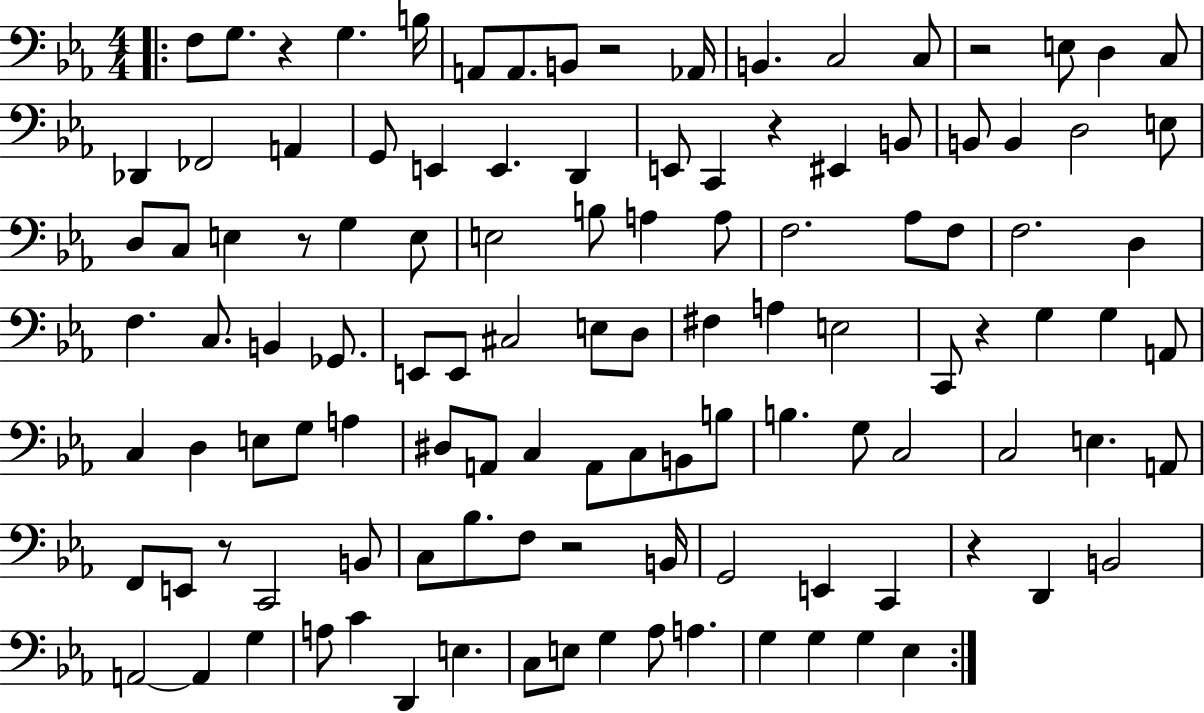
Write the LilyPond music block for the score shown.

{
  \clef bass
  \numericTimeSignature
  \time 4/4
  \key ees \major
  \repeat volta 2 { \bar ".|:" f8 g8. r4 g4. b16 | a,8 a,8. b,8 r2 aes,16 | b,4. c2 c8 | r2 e8 d4 c8 | \break des,4 fes,2 a,4 | g,8 e,4 e,4. d,4 | e,8 c,4 r4 eis,4 b,8 | b,8 b,4 d2 e8 | \break d8 c8 e4 r8 g4 e8 | e2 b8 a4 a8 | f2. aes8 f8 | f2. d4 | \break f4. c8. b,4 ges,8. | e,8 e,8 cis2 e8 d8 | fis4 a4 e2 | c,8 r4 g4 g4 a,8 | \break c4 d4 e8 g8 a4 | dis8 a,8 c4 a,8 c8 b,8 b8 | b4. g8 c2 | c2 e4. a,8 | \break f,8 e,8 r8 c,2 b,8 | c8 bes8. f8 r2 b,16 | g,2 e,4 c,4 | r4 d,4 b,2 | \break a,2~ a,4 g4 | a8 c'4 d,4 e4. | c8 e8 g4 aes8 a4. | g4 g4 g4 ees4 | \break }
}